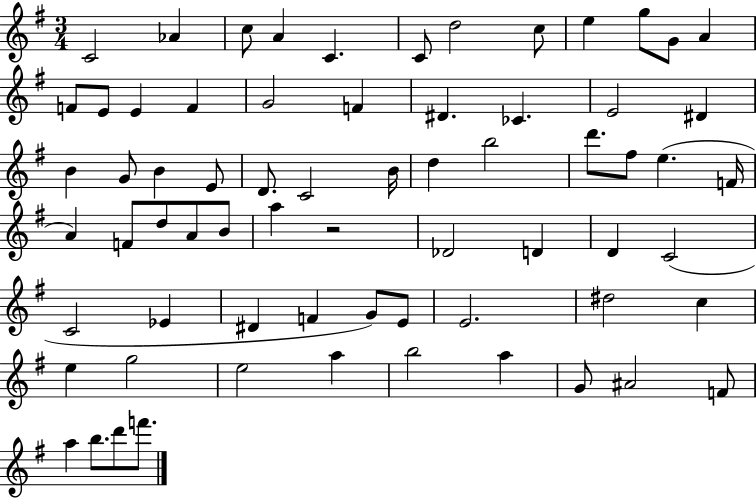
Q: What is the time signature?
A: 3/4